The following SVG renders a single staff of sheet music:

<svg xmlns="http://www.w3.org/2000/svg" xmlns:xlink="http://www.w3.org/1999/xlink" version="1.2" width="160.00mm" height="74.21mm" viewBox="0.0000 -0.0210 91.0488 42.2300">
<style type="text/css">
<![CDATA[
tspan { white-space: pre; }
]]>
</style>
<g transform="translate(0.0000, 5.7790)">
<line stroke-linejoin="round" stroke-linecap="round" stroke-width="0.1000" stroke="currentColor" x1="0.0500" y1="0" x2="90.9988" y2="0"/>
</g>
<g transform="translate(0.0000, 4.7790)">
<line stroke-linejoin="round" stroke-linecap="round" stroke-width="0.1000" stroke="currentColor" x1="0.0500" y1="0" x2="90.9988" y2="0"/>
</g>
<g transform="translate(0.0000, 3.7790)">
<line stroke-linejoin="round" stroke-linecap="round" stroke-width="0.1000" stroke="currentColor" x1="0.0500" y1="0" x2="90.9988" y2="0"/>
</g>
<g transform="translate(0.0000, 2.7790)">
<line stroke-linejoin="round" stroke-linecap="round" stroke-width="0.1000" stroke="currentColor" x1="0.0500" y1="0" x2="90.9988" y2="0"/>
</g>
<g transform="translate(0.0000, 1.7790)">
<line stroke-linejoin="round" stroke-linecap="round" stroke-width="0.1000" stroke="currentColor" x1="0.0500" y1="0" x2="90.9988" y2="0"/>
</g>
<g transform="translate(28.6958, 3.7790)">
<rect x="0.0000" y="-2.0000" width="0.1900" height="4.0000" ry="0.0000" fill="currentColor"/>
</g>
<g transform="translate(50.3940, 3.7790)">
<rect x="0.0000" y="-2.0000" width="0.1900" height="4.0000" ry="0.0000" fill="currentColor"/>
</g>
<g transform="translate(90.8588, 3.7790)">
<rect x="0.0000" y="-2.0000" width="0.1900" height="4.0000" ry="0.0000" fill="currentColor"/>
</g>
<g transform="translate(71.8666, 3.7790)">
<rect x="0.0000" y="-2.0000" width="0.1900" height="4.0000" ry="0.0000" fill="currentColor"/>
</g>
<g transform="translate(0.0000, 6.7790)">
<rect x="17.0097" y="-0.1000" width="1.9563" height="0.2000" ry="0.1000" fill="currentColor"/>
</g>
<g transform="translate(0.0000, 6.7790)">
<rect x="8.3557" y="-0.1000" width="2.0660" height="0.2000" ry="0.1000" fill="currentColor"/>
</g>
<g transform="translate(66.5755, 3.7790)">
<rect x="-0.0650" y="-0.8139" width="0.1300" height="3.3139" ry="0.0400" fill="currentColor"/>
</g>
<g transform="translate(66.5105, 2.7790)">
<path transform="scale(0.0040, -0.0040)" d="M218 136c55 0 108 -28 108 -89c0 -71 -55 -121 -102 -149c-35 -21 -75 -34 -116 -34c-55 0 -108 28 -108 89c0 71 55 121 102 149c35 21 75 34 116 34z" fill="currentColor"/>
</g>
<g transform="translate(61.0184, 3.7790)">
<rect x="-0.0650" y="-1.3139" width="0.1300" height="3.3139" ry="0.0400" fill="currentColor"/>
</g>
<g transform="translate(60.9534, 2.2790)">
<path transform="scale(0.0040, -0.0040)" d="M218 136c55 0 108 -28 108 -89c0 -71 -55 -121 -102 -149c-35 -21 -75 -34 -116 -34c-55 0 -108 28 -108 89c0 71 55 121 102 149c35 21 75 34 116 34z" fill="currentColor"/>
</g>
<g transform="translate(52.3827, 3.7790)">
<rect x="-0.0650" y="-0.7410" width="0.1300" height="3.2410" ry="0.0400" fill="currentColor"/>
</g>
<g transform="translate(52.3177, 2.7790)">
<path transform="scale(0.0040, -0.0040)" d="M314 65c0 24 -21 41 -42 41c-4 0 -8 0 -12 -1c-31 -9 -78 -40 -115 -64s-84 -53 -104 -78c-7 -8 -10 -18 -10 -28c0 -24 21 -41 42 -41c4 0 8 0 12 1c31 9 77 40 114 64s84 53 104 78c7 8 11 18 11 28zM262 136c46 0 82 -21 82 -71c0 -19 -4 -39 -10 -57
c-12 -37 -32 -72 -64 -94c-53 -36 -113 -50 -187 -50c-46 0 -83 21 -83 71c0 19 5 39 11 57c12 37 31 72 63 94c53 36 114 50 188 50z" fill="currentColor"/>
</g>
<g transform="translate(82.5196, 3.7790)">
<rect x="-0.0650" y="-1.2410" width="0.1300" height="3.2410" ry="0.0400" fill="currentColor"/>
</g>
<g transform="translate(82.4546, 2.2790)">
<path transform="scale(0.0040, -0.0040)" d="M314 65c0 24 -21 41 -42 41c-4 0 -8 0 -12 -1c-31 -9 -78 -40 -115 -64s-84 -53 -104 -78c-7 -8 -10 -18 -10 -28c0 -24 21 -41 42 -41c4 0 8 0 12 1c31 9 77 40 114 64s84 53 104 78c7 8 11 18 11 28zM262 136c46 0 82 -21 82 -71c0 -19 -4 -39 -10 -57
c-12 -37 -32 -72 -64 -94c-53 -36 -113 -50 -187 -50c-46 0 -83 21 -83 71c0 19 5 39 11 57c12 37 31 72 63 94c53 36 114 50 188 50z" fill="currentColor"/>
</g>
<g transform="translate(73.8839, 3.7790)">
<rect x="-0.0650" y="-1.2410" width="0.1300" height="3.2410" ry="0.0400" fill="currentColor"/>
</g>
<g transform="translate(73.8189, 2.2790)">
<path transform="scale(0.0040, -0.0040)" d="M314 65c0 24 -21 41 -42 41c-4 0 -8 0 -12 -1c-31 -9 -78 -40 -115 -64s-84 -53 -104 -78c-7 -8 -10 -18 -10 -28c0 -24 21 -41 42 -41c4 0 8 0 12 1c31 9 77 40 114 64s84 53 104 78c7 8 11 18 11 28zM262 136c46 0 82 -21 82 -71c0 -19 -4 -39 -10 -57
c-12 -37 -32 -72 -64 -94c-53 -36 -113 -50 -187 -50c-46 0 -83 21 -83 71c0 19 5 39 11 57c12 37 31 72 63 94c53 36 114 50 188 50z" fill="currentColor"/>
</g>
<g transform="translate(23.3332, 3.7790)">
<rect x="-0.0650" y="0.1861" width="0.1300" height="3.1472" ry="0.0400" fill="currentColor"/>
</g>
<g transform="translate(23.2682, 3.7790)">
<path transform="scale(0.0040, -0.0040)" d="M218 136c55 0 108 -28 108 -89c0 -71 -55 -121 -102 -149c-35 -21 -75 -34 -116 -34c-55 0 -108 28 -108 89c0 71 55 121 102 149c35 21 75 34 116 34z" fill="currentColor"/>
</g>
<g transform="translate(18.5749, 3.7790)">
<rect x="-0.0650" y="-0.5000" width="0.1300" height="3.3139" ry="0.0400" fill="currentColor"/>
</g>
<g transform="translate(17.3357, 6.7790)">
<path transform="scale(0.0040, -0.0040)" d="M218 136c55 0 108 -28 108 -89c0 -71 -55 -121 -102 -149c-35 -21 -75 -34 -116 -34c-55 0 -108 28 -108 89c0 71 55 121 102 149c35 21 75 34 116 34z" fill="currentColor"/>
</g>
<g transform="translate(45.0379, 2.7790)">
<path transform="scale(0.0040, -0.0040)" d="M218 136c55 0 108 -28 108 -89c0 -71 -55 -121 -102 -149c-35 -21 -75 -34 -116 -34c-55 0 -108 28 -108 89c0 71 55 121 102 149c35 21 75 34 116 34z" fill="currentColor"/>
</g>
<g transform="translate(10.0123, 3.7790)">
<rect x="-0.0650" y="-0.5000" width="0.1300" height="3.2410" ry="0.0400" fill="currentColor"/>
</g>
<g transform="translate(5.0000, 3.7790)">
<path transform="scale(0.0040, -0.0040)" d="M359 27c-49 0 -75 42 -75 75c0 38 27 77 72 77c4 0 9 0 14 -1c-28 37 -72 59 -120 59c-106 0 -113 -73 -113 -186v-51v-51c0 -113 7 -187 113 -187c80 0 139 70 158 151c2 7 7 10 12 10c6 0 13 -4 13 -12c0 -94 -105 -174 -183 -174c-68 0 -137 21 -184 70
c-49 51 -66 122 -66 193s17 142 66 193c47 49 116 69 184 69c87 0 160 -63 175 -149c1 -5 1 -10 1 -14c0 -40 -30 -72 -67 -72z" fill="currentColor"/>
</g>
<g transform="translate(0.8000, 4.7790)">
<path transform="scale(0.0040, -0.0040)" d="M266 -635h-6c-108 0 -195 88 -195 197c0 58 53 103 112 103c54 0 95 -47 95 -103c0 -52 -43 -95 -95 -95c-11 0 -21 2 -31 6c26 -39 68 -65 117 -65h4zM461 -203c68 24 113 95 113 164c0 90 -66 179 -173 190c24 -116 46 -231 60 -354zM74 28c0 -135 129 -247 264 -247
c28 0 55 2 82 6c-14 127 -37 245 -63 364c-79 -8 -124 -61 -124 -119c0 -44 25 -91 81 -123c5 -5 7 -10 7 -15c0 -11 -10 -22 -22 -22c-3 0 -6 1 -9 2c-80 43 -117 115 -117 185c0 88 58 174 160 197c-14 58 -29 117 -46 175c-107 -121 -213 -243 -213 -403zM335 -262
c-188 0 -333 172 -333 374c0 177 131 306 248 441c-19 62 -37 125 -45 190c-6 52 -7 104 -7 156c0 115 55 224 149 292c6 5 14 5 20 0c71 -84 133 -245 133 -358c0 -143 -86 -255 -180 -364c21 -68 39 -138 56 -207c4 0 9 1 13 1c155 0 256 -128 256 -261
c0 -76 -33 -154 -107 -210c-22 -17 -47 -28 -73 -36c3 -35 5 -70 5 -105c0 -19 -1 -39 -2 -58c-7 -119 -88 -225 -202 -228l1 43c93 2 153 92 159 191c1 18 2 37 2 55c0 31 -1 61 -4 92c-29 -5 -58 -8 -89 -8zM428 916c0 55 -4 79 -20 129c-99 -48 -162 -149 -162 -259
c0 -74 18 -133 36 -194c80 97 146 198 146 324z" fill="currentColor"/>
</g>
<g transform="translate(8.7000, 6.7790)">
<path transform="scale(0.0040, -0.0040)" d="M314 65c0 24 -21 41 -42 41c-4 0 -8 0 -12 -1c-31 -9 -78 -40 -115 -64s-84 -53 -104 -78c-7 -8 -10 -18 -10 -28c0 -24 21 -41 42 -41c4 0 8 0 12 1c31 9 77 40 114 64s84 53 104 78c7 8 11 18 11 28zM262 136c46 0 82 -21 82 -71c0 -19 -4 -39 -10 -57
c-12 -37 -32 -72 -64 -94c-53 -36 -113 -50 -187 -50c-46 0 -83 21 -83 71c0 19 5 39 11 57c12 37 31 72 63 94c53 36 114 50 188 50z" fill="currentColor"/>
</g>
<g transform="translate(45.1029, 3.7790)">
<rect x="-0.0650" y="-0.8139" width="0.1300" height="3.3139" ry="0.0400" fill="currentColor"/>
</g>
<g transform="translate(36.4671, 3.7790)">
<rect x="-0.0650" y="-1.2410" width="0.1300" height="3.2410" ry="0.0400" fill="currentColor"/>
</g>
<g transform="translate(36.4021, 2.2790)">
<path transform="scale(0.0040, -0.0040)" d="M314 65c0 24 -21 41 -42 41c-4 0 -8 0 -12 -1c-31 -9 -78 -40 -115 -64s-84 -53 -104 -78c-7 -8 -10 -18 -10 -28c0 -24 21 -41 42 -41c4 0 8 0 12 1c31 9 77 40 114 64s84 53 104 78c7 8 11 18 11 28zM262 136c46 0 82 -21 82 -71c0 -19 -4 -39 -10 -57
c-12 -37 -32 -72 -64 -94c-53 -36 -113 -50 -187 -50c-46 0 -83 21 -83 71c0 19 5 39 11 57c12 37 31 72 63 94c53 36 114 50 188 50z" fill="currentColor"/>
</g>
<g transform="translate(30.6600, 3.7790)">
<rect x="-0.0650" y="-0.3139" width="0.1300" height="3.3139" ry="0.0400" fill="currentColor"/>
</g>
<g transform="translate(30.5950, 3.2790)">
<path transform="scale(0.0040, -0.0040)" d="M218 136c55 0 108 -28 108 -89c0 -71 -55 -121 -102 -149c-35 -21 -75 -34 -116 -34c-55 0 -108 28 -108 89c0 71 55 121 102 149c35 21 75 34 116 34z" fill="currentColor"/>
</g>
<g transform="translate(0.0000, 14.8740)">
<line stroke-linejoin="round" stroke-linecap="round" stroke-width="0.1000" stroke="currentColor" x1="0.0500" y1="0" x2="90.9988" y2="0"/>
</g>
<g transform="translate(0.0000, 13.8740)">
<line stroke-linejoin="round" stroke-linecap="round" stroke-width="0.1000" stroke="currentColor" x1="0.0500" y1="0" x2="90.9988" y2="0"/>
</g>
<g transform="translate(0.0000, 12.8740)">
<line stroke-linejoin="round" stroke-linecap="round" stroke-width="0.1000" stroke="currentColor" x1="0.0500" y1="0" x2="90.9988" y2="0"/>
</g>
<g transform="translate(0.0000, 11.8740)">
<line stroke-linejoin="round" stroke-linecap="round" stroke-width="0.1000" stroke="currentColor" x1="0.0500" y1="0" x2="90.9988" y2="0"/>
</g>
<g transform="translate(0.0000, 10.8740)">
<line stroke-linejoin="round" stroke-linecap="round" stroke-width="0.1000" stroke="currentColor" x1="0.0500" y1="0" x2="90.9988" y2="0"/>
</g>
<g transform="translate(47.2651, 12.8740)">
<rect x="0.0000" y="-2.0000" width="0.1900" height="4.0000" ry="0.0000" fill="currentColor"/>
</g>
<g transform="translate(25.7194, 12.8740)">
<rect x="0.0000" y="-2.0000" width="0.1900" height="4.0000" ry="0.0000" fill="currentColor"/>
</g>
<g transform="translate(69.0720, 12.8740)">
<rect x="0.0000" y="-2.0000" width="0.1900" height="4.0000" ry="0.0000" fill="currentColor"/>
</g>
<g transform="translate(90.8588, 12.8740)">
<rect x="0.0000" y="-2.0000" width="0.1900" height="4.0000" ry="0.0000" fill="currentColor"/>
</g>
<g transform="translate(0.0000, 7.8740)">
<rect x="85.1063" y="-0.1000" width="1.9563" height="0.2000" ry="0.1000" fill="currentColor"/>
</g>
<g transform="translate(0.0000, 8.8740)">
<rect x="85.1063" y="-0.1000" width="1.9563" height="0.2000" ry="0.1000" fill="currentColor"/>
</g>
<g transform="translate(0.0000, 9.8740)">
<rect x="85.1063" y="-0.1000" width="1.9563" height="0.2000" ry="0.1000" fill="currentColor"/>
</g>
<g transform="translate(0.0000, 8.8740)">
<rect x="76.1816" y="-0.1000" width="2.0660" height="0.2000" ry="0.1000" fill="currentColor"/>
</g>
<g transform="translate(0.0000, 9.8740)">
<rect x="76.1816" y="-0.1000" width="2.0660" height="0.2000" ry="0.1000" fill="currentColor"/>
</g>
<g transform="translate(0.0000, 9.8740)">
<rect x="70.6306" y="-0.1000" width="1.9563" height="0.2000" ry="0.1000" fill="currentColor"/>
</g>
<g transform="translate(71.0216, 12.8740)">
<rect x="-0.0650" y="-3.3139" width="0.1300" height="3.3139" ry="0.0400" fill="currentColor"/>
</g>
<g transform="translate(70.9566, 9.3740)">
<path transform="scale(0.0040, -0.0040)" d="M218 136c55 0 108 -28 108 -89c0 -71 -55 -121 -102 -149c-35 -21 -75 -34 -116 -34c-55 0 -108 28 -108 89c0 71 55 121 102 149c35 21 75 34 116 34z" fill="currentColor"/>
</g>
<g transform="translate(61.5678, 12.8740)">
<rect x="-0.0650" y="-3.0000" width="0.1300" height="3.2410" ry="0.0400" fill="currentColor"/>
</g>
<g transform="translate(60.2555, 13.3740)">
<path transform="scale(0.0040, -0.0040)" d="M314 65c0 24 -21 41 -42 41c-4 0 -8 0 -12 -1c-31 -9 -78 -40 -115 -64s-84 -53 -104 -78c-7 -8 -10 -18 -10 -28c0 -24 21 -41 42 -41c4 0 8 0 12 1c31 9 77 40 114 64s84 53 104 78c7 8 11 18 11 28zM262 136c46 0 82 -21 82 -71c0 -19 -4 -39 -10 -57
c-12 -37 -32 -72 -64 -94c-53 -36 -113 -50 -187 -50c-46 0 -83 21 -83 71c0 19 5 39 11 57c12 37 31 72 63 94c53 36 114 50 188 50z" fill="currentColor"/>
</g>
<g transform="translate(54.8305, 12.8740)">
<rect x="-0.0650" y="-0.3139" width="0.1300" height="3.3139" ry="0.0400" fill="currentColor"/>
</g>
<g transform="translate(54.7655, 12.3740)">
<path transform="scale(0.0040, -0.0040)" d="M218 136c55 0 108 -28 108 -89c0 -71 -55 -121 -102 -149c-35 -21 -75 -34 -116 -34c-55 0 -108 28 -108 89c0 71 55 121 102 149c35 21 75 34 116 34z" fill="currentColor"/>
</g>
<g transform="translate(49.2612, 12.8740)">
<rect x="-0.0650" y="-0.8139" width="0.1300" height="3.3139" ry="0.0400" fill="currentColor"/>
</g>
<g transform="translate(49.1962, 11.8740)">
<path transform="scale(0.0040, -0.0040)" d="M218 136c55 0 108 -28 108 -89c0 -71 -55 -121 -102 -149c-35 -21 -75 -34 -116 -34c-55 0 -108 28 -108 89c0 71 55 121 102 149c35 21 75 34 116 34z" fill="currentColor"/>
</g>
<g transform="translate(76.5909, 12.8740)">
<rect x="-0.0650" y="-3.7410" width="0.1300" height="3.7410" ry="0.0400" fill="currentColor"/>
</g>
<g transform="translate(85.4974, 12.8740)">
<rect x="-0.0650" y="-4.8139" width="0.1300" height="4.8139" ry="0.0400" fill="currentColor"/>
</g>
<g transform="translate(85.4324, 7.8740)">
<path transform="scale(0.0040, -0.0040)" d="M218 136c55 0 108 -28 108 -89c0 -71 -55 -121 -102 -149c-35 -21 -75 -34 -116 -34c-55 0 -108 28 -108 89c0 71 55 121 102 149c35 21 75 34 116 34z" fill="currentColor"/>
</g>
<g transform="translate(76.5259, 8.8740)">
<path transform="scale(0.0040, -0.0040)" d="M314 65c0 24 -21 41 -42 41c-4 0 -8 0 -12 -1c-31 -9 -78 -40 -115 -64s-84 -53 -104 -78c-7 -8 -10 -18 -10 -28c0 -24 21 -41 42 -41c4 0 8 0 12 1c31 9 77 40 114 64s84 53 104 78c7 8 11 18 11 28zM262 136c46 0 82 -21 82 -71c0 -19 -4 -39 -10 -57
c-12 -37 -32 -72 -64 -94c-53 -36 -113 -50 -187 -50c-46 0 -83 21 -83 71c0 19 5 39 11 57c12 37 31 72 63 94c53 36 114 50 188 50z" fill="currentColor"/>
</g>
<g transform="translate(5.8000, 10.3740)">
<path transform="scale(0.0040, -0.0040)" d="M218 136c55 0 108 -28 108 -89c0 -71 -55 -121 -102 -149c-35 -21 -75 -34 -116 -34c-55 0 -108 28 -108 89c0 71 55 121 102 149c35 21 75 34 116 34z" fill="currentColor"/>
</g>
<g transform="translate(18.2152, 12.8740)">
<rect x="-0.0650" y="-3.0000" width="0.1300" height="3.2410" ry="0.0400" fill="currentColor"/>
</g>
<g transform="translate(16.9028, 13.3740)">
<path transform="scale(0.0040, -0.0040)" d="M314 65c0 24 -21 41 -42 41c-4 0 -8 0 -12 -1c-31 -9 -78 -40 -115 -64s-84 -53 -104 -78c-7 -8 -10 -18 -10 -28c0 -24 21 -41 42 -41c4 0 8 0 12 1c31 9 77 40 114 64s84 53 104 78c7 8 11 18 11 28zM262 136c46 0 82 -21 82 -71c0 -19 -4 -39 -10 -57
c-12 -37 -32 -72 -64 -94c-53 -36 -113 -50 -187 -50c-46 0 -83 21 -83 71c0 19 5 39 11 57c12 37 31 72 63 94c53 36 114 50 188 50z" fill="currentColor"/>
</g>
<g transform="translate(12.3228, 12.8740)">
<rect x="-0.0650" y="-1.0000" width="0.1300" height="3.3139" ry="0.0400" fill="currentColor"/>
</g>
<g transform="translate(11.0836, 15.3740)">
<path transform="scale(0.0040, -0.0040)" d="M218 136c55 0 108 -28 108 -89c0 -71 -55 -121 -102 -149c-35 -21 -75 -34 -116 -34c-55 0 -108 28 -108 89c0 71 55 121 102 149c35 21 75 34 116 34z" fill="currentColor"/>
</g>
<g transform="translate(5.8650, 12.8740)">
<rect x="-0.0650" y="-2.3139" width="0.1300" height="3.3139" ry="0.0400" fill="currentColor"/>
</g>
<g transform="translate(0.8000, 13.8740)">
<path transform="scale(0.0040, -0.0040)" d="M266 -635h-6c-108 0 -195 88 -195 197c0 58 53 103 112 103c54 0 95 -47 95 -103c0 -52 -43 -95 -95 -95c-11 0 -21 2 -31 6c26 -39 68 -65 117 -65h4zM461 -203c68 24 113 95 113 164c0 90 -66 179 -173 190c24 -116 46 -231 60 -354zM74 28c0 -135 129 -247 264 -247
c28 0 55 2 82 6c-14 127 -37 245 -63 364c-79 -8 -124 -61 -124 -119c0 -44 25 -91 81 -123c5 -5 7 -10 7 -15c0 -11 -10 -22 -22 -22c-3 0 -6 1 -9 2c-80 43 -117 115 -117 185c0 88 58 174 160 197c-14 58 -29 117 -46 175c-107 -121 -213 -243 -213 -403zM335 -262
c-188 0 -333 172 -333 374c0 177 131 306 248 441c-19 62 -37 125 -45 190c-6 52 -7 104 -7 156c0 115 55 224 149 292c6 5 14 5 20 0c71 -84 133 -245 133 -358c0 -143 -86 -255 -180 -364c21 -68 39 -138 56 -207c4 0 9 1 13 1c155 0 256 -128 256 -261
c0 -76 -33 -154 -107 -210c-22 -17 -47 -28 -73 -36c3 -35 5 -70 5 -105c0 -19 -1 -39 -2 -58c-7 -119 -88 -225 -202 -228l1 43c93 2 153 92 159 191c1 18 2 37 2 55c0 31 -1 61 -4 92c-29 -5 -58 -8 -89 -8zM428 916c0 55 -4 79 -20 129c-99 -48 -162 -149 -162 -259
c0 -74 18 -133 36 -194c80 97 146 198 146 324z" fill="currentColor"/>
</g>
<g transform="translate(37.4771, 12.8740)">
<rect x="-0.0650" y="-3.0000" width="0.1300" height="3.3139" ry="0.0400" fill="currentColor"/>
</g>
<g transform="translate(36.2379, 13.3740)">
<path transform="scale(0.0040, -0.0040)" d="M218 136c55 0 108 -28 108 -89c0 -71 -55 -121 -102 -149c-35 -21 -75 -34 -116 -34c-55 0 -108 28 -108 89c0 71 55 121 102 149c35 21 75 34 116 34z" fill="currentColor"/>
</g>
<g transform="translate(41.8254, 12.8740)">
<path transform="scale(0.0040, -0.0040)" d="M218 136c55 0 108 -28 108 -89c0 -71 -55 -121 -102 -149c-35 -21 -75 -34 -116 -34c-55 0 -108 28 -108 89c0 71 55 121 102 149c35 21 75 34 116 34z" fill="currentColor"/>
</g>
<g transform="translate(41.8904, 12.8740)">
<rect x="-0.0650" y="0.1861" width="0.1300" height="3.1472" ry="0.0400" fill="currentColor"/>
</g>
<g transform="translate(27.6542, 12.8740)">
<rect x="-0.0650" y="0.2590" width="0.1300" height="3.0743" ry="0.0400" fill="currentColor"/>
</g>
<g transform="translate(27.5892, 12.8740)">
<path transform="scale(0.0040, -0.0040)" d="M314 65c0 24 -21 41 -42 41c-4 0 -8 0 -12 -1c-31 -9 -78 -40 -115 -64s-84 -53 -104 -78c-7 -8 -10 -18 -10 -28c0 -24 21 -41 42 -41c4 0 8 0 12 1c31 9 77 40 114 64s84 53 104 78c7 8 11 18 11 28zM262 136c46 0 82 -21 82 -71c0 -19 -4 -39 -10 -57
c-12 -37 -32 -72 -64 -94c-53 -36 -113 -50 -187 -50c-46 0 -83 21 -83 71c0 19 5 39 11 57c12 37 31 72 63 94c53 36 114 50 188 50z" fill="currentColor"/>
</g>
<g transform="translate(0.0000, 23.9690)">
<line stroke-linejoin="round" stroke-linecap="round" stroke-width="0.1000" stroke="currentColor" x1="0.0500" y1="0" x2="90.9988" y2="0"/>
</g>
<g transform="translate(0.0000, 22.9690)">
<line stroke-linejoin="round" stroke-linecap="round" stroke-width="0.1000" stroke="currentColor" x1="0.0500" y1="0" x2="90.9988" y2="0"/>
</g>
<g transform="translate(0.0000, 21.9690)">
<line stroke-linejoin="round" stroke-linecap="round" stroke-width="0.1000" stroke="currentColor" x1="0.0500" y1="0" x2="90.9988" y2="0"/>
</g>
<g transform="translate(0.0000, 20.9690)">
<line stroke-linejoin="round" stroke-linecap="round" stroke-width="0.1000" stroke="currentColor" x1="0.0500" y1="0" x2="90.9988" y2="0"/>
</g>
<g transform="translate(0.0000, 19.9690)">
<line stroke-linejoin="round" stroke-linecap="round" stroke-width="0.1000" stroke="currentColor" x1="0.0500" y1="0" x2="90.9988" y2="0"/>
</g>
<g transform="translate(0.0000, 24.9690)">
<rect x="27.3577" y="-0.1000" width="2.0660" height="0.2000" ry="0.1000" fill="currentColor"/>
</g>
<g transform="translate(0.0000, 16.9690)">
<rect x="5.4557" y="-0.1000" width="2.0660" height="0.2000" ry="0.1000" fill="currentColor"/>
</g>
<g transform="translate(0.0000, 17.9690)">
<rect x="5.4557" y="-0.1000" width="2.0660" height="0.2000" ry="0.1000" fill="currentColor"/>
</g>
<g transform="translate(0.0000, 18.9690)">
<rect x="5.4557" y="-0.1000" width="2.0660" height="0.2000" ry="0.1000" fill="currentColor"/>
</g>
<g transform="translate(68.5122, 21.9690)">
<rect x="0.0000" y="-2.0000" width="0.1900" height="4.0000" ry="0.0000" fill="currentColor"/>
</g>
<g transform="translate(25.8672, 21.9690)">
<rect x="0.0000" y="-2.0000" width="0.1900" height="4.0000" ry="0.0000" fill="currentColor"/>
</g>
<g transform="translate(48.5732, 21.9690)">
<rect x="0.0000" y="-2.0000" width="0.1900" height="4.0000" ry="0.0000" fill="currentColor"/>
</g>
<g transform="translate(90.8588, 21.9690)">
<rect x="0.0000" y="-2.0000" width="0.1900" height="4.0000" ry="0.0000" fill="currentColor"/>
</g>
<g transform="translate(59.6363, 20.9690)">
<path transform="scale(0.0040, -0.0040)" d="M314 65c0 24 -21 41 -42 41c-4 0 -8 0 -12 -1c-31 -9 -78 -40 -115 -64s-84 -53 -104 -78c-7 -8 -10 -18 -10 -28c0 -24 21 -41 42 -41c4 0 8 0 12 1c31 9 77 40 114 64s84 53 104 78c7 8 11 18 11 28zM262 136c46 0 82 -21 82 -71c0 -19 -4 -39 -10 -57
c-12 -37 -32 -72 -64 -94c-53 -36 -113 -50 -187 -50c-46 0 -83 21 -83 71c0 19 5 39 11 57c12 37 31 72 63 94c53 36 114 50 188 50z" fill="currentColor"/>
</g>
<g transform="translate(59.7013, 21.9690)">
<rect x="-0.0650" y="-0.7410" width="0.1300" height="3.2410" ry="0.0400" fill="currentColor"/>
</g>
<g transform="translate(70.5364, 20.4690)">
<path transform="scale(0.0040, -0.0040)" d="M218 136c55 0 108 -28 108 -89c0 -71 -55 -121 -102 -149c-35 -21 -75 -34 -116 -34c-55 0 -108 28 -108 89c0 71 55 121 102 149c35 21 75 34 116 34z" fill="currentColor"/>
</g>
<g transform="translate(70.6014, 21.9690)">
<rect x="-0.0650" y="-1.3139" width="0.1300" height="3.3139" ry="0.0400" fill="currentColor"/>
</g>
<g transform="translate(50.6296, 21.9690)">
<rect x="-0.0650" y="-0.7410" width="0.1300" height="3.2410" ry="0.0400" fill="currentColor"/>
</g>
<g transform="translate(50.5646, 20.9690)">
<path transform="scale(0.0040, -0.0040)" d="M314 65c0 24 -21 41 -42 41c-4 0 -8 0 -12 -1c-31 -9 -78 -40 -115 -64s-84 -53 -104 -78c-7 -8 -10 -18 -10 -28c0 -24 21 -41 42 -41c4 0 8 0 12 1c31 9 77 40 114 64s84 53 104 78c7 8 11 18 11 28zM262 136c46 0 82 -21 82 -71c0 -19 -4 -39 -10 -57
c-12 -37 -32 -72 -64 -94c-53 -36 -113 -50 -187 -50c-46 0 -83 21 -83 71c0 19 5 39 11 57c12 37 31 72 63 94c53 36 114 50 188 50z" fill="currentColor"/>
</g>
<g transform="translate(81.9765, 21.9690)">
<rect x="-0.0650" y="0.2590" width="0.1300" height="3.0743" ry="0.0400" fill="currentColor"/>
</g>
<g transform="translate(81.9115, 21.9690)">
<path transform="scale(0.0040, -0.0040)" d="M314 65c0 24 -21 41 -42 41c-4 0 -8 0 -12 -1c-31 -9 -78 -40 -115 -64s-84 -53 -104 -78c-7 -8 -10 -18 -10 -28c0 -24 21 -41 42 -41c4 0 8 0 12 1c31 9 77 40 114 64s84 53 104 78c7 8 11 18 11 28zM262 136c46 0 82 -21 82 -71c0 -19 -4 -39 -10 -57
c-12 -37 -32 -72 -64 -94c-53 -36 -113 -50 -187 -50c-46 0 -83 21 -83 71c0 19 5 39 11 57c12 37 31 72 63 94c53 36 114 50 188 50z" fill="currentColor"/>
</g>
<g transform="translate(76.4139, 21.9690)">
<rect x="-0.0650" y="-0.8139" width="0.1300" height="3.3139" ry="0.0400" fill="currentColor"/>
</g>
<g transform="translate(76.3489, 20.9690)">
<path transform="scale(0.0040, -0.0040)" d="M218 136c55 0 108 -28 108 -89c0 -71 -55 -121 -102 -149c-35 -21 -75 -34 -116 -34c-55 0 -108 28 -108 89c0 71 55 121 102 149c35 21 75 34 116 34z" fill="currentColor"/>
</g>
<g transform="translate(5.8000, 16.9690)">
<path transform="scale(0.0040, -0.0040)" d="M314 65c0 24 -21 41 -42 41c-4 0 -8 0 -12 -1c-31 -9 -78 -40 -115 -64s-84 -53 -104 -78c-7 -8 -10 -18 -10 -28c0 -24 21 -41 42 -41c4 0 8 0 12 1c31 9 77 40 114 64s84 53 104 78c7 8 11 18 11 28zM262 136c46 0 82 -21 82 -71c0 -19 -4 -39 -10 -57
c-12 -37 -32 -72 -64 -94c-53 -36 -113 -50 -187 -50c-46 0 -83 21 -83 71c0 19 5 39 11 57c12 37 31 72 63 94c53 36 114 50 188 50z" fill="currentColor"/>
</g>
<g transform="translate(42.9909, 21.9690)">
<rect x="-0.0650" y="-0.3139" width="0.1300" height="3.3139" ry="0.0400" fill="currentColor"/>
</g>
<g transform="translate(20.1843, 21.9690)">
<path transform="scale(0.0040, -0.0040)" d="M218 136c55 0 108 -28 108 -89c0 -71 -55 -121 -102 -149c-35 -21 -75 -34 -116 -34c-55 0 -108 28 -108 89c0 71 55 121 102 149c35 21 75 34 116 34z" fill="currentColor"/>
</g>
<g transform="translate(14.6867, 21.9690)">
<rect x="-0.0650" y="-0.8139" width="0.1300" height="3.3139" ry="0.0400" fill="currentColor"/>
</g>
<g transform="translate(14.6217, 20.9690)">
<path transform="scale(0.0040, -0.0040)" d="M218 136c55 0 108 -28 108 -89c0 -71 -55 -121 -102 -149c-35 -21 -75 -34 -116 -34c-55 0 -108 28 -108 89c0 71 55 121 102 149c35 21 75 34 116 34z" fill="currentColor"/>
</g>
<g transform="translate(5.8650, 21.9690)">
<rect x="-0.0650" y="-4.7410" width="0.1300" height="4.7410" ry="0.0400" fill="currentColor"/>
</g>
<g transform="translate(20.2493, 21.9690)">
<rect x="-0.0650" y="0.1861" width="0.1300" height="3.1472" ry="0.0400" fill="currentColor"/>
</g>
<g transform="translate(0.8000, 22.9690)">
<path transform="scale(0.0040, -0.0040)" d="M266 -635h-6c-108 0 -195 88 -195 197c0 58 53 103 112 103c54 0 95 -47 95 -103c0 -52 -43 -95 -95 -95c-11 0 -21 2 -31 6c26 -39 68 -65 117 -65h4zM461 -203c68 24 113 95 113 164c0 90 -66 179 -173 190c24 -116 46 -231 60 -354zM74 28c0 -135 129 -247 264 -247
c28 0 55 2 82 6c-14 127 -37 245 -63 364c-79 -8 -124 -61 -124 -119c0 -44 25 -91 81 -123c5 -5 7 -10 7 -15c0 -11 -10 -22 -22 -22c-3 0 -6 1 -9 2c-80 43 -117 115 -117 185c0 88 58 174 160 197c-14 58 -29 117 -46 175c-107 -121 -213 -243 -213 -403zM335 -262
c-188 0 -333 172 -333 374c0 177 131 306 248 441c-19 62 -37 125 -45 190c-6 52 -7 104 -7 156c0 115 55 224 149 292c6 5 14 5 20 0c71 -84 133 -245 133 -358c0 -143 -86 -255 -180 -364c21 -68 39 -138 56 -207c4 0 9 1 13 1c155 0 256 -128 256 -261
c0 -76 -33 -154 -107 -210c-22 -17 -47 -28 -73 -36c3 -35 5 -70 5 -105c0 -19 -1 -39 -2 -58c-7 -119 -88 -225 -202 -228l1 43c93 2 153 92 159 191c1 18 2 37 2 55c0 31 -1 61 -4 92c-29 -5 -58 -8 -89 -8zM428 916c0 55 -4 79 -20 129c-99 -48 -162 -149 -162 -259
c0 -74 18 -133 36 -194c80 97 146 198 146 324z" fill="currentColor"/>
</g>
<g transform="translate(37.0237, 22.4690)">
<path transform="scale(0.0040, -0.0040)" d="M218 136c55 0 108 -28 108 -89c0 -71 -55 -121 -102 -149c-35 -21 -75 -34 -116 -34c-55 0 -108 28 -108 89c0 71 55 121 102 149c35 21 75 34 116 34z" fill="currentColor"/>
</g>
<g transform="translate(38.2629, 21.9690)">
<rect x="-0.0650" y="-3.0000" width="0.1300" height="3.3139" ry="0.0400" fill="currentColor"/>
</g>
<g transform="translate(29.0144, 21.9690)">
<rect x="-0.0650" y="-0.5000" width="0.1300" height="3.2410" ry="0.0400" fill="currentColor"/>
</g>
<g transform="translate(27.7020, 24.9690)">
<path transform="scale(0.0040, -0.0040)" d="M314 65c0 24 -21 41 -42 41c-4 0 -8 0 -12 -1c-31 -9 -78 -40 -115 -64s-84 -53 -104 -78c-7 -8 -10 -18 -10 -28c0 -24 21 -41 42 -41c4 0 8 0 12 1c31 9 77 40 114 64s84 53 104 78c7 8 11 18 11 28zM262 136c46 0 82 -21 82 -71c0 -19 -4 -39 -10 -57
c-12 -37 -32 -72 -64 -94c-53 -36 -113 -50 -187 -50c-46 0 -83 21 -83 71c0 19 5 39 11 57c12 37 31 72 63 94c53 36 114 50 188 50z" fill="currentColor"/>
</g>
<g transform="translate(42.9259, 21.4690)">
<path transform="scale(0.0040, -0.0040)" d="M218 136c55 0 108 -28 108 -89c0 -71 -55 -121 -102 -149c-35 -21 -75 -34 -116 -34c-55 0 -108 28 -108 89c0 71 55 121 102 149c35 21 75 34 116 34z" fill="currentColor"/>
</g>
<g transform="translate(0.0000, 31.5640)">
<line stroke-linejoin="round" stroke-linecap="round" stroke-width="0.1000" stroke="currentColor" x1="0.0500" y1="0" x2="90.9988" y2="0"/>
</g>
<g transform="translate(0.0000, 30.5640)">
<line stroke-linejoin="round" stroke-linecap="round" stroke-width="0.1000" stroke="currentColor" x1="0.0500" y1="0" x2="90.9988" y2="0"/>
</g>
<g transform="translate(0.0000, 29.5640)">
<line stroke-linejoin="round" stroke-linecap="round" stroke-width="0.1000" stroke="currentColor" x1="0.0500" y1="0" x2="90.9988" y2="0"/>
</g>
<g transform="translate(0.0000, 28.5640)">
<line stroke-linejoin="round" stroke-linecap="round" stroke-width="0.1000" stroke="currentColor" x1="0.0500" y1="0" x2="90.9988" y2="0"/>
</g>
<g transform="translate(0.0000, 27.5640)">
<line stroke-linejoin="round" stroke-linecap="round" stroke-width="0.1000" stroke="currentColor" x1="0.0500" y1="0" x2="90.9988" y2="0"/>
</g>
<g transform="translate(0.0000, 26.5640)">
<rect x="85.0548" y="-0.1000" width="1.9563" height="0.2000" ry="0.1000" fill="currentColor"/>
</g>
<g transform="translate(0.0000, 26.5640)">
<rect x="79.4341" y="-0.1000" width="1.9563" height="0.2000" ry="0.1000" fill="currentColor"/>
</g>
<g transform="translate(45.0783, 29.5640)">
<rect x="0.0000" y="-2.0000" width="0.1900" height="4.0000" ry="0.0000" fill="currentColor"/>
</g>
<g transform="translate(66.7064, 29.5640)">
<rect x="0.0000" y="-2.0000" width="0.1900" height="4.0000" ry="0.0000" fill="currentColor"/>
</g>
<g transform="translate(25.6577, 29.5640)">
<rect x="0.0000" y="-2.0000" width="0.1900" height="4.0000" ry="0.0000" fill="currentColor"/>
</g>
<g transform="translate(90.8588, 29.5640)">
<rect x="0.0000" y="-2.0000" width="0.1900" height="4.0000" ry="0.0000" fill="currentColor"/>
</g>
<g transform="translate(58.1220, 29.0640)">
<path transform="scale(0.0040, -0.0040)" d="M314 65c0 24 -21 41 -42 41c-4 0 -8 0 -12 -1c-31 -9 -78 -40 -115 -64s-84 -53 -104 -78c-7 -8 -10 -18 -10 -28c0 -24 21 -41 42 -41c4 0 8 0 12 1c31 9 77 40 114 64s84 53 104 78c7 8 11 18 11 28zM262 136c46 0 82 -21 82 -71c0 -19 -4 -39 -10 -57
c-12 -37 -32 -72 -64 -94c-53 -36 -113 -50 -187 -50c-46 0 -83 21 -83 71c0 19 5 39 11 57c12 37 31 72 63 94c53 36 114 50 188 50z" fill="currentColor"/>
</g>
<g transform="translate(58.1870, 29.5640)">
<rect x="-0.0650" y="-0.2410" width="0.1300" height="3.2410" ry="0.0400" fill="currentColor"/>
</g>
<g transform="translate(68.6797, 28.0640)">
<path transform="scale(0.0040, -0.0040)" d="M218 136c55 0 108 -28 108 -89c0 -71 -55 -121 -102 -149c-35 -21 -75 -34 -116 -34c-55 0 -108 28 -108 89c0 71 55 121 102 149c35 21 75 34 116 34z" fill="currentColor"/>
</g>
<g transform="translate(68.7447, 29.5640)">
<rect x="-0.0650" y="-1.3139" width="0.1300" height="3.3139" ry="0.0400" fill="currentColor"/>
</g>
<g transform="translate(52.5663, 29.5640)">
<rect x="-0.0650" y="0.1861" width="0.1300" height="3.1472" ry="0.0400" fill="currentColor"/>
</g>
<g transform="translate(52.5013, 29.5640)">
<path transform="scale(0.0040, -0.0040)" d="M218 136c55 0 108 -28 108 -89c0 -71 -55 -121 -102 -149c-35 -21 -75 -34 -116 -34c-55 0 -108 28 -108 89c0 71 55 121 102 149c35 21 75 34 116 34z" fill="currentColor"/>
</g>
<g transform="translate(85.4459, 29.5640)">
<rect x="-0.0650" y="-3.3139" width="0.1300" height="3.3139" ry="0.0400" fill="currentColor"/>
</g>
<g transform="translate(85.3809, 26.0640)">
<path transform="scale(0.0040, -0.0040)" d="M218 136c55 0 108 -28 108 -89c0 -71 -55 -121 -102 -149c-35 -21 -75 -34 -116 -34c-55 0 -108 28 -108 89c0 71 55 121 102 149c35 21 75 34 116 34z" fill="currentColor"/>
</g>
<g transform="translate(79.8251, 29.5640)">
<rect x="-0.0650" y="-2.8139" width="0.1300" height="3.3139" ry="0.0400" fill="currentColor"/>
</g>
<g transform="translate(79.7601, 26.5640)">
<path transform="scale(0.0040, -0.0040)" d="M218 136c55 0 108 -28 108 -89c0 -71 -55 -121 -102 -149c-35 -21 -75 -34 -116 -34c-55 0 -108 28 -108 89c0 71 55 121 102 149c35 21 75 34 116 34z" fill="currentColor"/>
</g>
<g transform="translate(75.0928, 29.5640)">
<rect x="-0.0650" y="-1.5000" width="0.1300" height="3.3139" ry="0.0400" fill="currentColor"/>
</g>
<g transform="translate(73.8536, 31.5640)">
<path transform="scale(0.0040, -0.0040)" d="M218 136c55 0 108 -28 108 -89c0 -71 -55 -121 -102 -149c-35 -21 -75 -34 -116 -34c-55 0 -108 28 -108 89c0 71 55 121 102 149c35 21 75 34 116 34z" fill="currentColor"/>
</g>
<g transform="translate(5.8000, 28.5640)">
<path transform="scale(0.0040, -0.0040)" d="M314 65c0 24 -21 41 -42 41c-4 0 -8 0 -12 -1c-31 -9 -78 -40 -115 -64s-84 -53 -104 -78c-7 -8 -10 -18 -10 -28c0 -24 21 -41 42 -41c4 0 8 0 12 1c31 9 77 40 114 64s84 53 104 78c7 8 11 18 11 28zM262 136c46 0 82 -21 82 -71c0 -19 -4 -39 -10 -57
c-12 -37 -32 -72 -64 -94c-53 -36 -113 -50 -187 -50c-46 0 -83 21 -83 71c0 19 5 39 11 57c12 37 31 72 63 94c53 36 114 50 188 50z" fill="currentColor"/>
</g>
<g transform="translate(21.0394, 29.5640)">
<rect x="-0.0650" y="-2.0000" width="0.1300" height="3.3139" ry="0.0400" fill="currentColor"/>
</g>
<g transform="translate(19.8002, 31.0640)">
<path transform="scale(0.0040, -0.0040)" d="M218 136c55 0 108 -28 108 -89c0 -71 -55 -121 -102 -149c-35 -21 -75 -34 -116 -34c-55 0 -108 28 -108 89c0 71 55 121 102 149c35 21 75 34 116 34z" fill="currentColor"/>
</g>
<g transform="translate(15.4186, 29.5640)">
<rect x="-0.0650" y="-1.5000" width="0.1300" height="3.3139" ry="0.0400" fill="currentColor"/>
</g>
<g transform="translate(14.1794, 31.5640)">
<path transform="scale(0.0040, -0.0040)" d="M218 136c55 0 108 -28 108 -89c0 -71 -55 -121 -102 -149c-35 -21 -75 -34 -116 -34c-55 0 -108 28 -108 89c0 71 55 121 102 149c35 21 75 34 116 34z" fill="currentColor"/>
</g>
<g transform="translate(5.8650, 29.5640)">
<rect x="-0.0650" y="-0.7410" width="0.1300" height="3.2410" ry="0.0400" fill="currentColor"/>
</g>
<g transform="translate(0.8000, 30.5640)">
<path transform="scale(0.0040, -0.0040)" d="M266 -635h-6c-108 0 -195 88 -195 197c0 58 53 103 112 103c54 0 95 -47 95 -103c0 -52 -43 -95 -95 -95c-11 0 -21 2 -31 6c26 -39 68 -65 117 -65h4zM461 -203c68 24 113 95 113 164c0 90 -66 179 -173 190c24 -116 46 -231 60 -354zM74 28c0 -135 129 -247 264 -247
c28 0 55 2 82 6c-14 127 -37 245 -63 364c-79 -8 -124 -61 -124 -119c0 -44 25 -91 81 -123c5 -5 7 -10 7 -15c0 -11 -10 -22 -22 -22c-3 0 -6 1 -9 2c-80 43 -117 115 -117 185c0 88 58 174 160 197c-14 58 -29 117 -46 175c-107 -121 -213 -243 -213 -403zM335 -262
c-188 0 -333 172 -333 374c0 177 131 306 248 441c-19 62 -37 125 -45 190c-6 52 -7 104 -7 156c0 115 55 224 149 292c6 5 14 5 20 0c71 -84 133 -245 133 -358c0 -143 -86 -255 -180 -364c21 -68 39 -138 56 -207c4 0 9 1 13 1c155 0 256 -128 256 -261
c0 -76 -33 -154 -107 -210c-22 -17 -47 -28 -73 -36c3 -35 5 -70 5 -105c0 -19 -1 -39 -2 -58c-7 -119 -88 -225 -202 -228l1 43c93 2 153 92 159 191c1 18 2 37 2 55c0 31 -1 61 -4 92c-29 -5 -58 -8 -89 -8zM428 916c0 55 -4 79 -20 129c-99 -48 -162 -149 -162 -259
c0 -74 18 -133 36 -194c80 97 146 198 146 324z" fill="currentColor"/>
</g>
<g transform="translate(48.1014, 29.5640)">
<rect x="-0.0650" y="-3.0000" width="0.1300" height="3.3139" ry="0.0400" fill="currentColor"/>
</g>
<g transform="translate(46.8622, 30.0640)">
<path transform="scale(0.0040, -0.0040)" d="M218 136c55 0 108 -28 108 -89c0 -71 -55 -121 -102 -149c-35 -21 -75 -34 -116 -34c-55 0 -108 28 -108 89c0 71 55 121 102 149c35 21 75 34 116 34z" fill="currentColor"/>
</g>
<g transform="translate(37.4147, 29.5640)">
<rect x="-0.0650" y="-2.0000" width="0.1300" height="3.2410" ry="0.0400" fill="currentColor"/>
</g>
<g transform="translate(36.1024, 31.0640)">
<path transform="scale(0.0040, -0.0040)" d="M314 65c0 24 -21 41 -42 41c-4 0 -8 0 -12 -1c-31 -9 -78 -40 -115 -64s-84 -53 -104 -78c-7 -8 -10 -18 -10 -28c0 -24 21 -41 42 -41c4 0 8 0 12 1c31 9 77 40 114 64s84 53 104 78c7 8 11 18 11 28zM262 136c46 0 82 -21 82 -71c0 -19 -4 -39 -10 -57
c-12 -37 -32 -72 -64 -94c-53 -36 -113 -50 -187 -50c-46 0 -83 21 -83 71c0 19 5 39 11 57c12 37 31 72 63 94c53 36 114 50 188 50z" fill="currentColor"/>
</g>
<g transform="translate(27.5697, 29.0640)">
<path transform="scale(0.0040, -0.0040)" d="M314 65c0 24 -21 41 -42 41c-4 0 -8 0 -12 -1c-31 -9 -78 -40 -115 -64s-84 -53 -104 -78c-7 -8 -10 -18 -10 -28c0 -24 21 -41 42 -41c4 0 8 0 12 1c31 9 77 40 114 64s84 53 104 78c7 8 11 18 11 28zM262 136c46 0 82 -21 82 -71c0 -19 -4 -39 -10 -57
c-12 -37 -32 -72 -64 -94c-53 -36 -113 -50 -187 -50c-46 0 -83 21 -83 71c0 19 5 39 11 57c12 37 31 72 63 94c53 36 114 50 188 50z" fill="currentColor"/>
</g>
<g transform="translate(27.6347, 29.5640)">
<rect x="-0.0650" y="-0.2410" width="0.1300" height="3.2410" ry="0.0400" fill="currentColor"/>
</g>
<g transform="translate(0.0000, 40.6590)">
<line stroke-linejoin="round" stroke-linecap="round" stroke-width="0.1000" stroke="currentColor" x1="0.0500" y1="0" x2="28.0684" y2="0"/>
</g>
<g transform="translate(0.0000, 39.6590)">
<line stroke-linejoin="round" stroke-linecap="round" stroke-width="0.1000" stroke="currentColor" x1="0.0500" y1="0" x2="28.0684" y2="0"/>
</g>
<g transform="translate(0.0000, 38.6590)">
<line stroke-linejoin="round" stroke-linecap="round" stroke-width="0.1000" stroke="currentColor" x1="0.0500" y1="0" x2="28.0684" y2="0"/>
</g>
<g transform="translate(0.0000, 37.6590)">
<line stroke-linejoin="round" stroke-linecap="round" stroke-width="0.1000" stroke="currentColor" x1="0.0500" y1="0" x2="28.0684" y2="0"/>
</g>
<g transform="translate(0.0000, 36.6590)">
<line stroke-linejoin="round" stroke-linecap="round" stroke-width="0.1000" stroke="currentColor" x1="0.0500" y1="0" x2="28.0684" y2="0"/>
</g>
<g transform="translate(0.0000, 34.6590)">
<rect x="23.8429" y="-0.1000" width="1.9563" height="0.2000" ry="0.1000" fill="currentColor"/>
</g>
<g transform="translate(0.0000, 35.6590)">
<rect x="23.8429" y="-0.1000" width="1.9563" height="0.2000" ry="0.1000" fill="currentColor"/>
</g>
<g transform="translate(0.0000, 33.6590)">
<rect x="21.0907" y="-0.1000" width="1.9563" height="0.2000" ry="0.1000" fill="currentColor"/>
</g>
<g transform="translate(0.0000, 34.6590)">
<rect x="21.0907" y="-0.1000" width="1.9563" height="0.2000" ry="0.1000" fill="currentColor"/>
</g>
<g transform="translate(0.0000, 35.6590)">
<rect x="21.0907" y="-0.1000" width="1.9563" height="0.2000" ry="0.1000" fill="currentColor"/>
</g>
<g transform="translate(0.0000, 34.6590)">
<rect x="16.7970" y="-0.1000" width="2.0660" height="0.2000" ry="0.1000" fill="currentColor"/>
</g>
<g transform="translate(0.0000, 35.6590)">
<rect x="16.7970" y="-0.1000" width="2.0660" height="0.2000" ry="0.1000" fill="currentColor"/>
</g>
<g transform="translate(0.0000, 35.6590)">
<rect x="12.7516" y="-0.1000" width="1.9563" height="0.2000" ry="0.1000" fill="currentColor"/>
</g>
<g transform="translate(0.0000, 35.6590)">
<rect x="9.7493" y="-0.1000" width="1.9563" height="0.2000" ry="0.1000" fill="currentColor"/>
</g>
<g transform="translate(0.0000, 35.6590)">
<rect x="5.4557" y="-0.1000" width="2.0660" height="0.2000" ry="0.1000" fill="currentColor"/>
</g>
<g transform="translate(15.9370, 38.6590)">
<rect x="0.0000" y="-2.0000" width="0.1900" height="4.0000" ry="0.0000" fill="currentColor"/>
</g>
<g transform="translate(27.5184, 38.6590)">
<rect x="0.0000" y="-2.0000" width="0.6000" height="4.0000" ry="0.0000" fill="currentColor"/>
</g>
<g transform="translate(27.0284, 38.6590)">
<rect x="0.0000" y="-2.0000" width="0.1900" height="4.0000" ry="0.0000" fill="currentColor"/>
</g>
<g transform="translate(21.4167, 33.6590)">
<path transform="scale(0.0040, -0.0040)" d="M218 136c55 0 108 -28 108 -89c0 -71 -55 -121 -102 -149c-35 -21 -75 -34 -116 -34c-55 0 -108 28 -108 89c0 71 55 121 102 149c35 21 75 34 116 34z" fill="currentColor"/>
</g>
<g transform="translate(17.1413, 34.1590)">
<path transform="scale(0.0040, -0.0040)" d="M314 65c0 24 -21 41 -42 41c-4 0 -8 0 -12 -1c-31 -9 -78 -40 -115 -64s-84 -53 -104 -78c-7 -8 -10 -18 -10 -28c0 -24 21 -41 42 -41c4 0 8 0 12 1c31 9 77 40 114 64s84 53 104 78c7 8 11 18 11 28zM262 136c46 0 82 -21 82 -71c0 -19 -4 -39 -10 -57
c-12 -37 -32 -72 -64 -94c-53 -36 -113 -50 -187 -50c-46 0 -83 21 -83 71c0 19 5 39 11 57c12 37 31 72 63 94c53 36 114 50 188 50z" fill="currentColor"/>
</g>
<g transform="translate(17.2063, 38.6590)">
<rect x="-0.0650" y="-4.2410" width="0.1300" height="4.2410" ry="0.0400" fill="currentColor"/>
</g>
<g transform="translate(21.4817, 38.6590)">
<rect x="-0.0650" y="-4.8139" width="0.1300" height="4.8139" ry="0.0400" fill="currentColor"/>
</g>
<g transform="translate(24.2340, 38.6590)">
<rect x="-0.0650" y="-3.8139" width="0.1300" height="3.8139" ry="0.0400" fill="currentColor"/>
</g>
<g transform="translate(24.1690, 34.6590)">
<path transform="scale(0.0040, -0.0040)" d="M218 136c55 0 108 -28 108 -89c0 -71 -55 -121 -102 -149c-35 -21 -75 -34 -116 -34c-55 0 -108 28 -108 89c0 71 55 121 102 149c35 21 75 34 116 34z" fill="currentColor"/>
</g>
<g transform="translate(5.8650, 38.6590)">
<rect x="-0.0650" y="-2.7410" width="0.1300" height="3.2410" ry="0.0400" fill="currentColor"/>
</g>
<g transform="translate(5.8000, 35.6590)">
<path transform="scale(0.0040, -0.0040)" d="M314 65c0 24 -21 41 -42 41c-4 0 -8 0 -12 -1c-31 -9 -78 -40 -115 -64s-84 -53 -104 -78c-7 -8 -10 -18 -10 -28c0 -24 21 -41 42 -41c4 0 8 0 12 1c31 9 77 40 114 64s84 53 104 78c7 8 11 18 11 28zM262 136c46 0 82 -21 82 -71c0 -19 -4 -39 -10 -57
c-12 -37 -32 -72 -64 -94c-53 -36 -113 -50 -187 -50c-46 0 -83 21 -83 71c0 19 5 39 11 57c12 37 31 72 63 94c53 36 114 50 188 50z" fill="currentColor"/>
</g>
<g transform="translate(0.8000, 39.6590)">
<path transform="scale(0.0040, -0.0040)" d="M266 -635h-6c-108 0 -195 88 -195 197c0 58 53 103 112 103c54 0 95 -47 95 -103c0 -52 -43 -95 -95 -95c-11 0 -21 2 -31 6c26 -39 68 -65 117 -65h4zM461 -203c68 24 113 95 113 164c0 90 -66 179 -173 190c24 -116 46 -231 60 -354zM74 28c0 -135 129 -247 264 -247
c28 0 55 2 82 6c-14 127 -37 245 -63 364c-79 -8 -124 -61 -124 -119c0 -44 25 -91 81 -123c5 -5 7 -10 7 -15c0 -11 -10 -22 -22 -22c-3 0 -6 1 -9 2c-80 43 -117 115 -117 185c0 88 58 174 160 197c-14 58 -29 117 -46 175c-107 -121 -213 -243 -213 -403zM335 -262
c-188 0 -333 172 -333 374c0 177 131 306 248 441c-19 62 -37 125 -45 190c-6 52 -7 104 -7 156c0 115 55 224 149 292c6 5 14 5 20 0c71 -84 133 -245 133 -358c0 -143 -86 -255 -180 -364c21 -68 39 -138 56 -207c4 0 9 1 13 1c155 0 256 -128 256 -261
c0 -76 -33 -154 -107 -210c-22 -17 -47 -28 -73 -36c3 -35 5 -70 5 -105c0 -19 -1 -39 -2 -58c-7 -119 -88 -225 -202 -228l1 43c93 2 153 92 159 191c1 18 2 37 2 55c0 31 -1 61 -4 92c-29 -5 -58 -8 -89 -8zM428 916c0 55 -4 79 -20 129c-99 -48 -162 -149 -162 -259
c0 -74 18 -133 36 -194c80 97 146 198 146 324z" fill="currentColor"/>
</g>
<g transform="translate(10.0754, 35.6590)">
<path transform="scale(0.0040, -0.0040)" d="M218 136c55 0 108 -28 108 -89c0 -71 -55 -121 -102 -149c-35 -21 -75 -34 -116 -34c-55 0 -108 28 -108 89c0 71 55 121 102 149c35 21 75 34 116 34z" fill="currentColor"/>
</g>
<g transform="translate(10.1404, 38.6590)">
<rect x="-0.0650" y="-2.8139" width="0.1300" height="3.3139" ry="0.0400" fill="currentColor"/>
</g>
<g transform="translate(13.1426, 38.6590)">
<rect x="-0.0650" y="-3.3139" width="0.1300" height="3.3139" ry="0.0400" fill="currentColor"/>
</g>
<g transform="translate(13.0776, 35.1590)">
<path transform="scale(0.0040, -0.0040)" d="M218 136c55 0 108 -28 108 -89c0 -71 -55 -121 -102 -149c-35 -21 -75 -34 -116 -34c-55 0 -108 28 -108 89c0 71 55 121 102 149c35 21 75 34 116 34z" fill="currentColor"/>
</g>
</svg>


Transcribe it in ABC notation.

X:1
T:
M:C
L:1/8
K:C
C4 C2 B2 | c2 e4 d2 | d4 e2 d2 | e4 e4 |
g2 D2 A4 | B4 A2 B2 | d2 c2 A4 | b2 c'4 e'2 |
e'4 d2 B2 | C4 A2 c2 | d4 d4 | e2 d2 B4 |
d4 E2 F2 | c4 F4 | A2 B2 c4 | e2 E2 a2 b2 |
a4 a2 b2 | d'4 e'2 c'2 |]